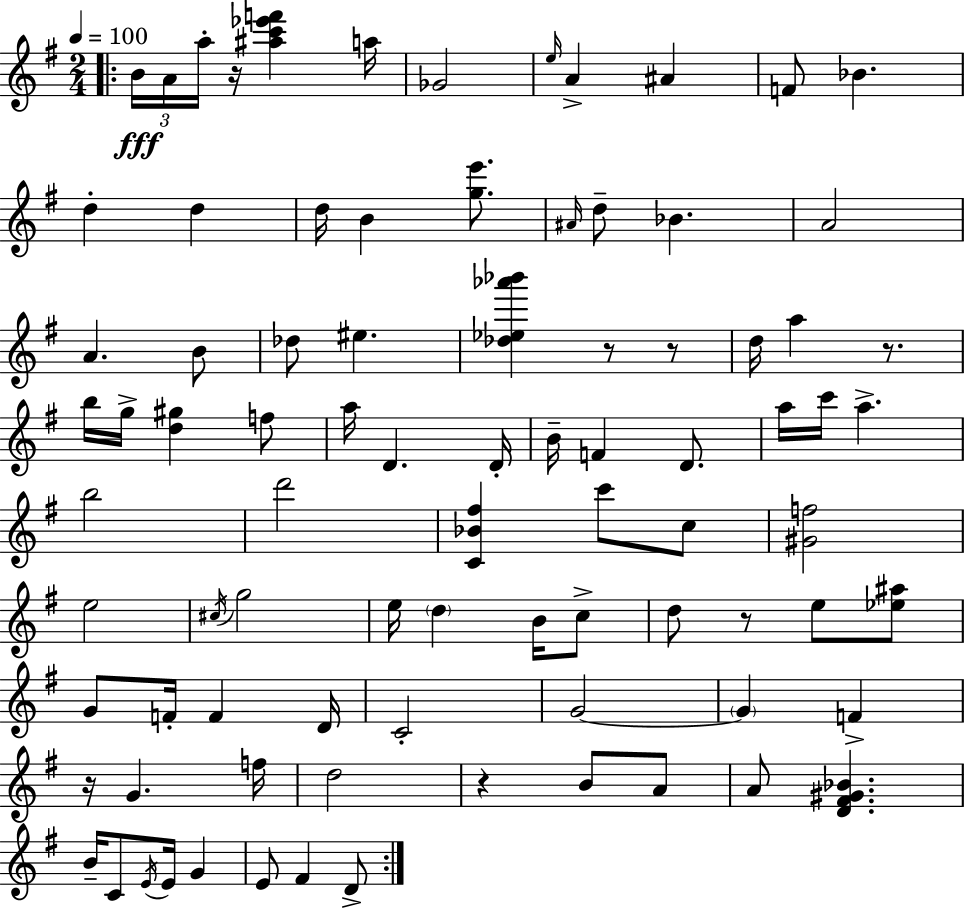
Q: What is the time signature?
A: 2/4